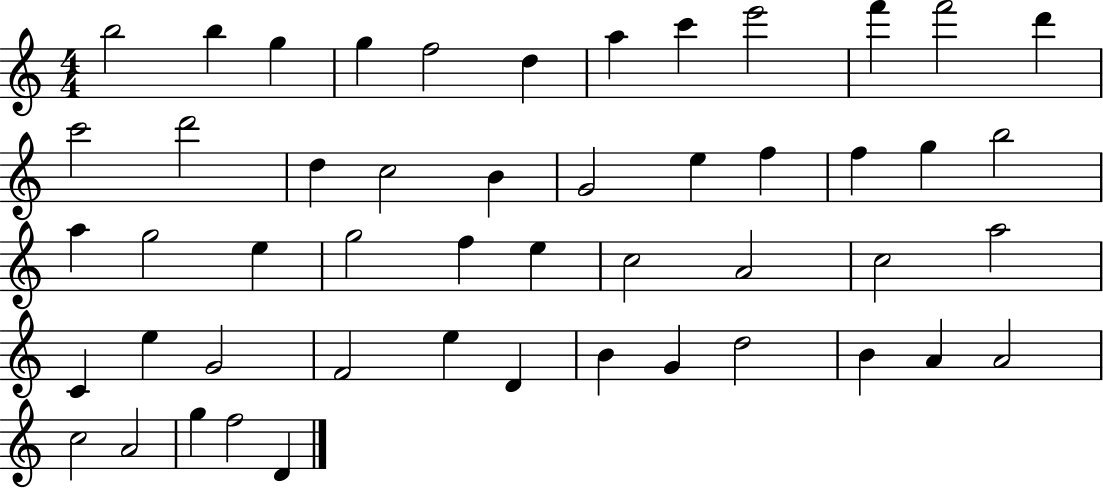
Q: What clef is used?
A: treble